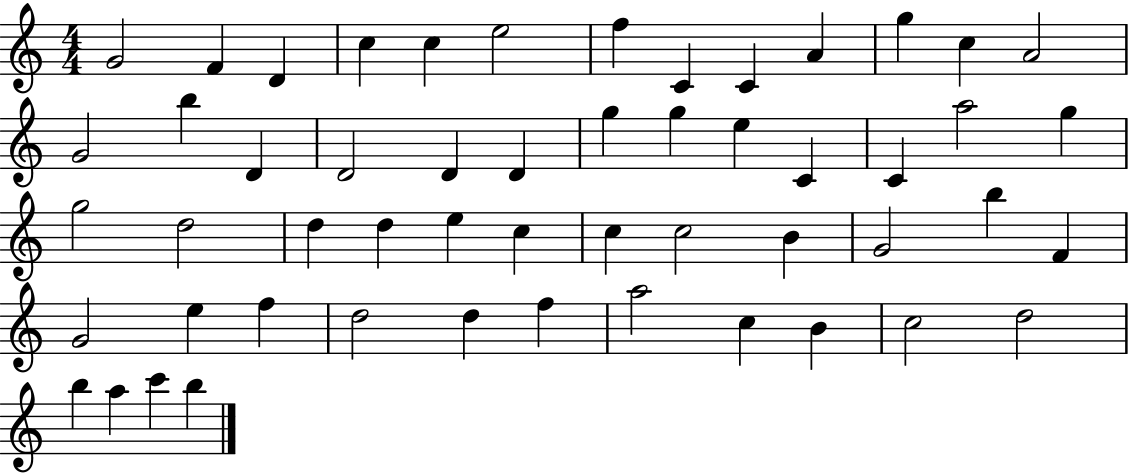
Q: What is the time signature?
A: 4/4